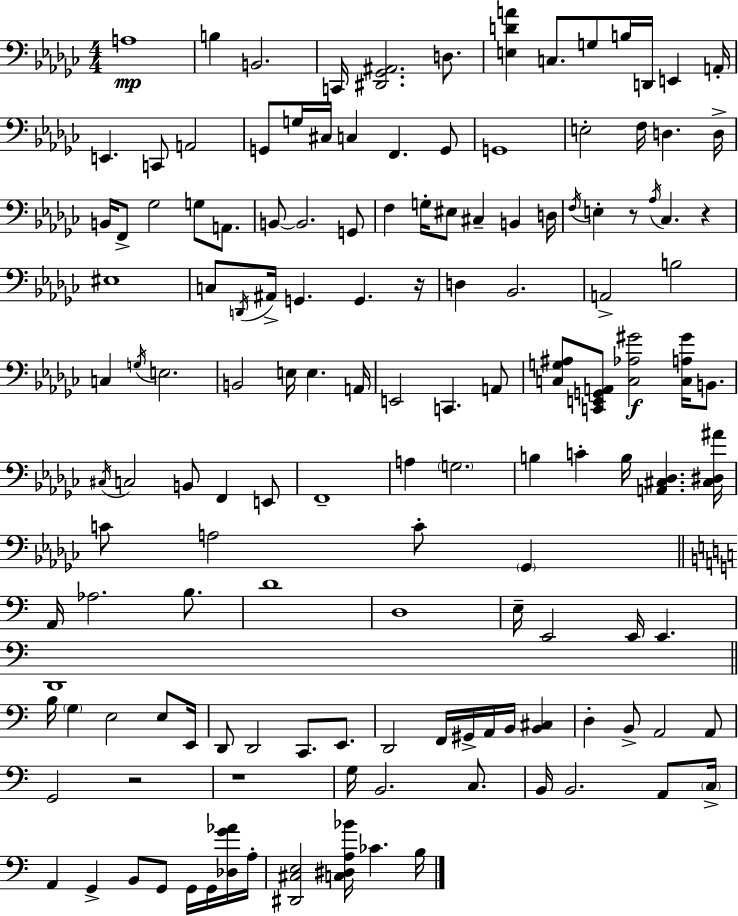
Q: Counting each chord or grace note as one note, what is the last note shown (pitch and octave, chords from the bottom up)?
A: B3